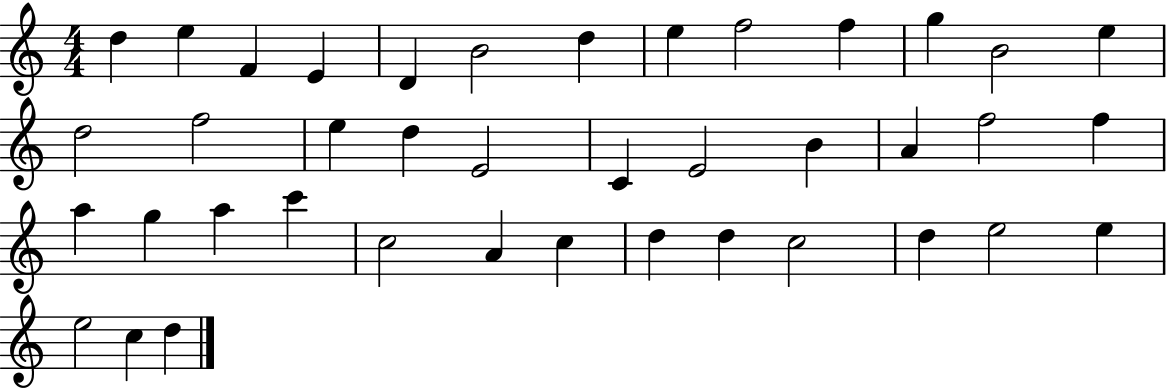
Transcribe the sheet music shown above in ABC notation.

X:1
T:
M:4/4
L:1/8
K:C
d2 e2 F2 E2 | D2 B4 d2 | e2 f4 f2 | g2 B4 e2 |
d4 f4 | e2 d2 E4 | C2 E4 B2 | A2 f4 f2 |
a2 g2 a2 c'2 | c4 A2 c2 | d2 d2 c4 | d2 e4 e2 |
e4 c2 d2 |]